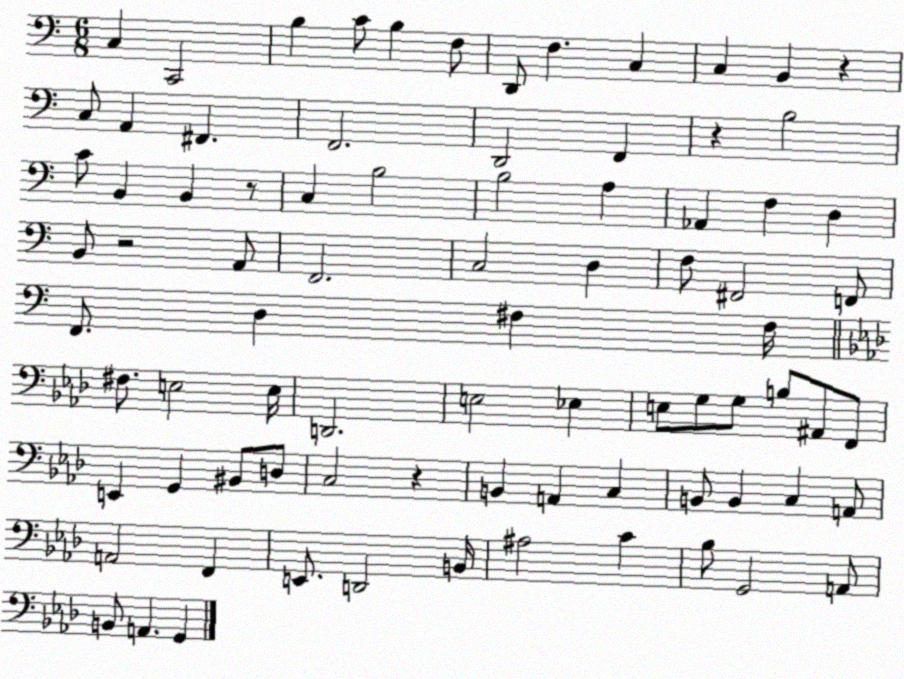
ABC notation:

X:1
T:
M:6/8
L:1/8
K:C clef=bass
C,2 C,,4 | B,2 C B,2 F, | D,, F,3 C,2 | C,2 B,,2 z2 |
C, A,,2 ^F,,3 | F,,6 | D,,4 F,,2 | z2 B,4 |
C B,,2 B,,2 z | C,2 B,4 | B,4 A,2 | _A,,2 F,2 D,2 |
B,, z4 A,, | F,,6 | C,4 D,2 | F, ^F,,4 =F,, |
F,,3/2 D,2 ^F,2 ^F,/2 ||
K:Ab clef=bass
^F,3/2 =E,4 =E,/2 | =D,,6 | =E,4 _E,2 | =E, G, G, =B, ^A,, F,, |
=E,,2 G,,2 ^B,, =D, | C,4 z2 | =B,,2 =A,,2 C,2 | =B,, =B,,2 C,2 =A,, |
=A,,4 F,,2 | =E,,3/2 =D,,4 =B,,/2 | ^A,4 C2 | B, G,,4 =A,, |
=B,, =A,,3 G,,2 |]